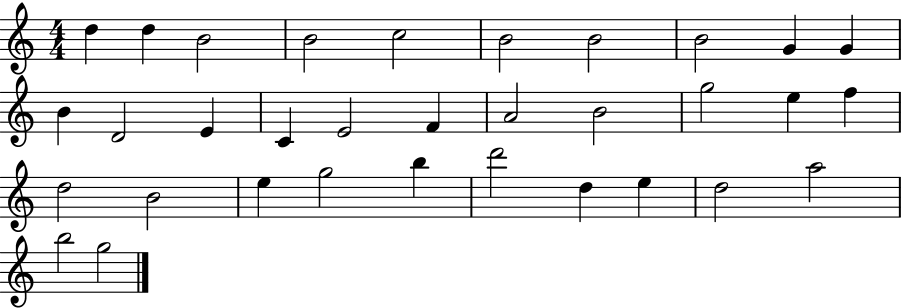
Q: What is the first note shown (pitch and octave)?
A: D5